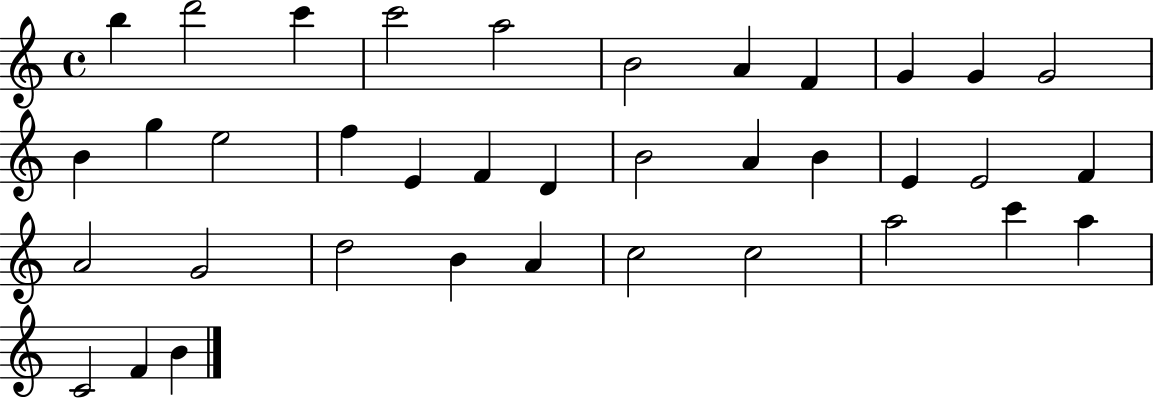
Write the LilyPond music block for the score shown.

{
  \clef treble
  \time 4/4
  \defaultTimeSignature
  \key c \major
  b''4 d'''2 c'''4 | c'''2 a''2 | b'2 a'4 f'4 | g'4 g'4 g'2 | \break b'4 g''4 e''2 | f''4 e'4 f'4 d'4 | b'2 a'4 b'4 | e'4 e'2 f'4 | \break a'2 g'2 | d''2 b'4 a'4 | c''2 c''2 | a''2 c'''4 a''4 | \break c'2 f'4 b'4 | \bar "|."
}